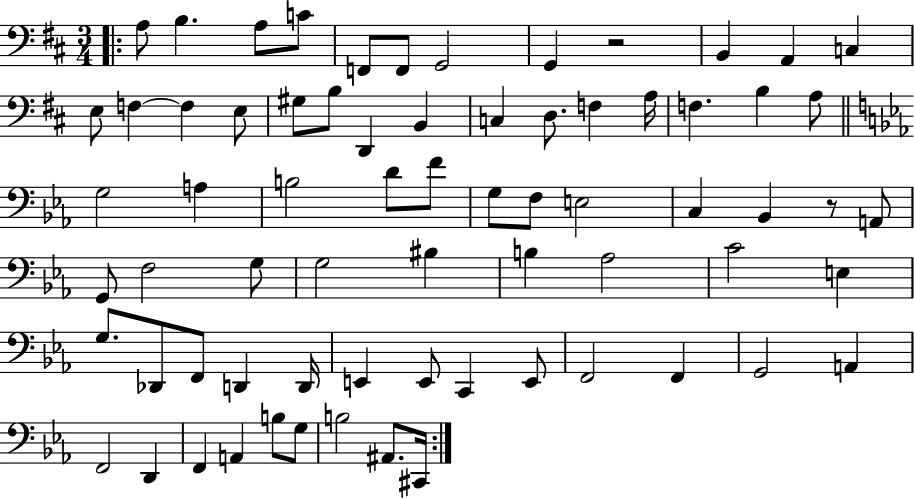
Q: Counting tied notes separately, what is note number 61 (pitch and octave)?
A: D2